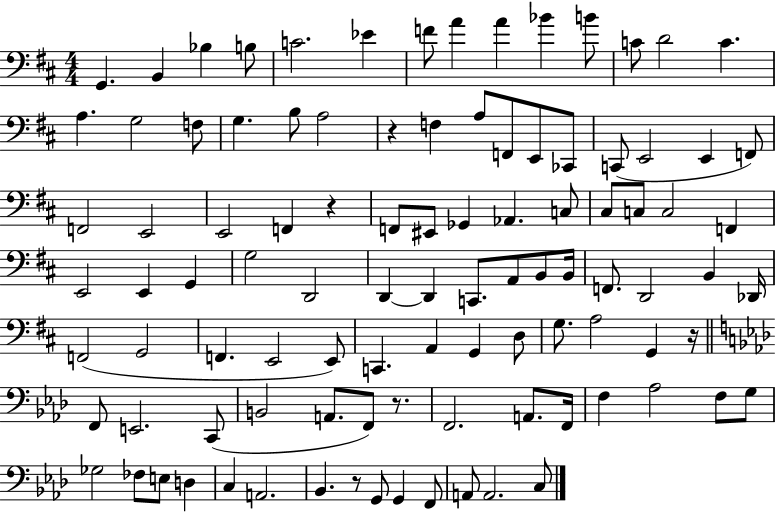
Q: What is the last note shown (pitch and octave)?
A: C3